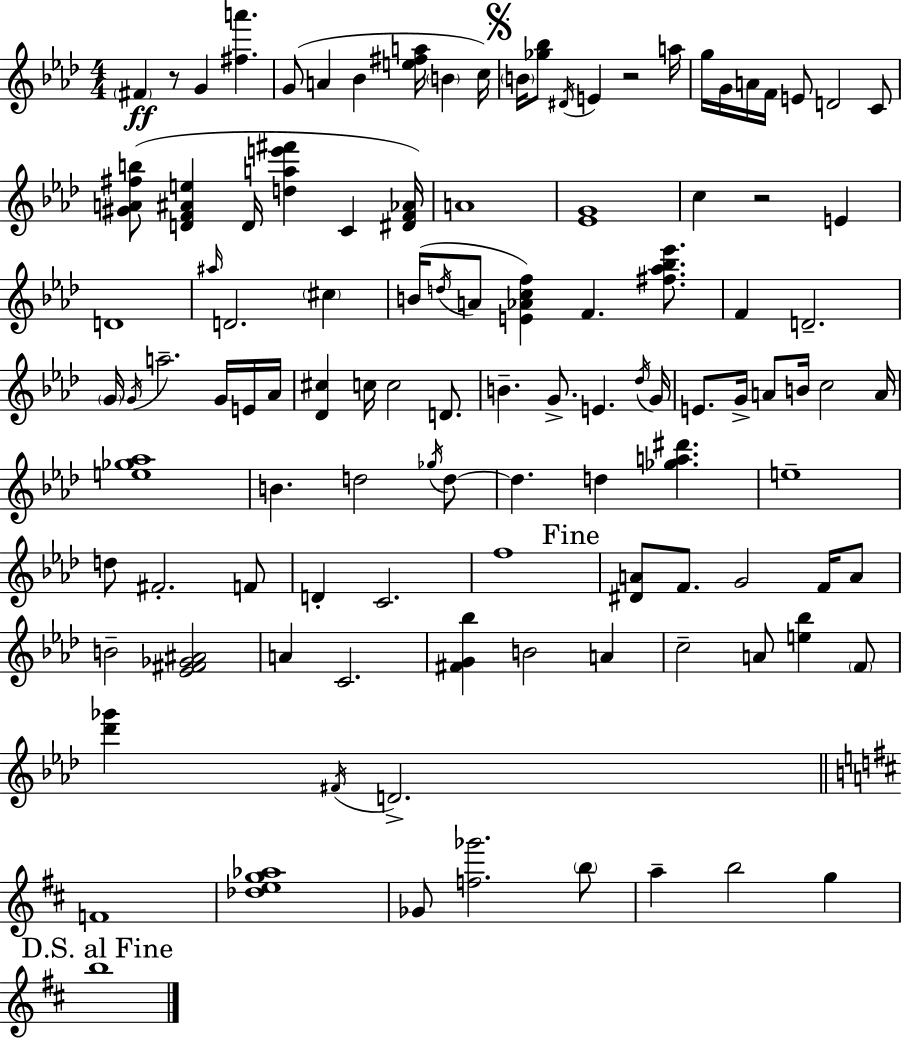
{
  \clef treble
  \numericTimeSignature
  \time 4/4
  \key aes \major
  \parenthesize fis'4\ff r8 g'4 <fis'' a'''>4. | g'8( a'4 bes'4 <e'' fis'' a''>16 \parenthesize b'4 c''16) | \mark \markup { \musicglyph "scripts.segno" } \parenthesize b'16 <ges'' bes''>8 \acciaccatura { dis'16 } e'4 r2 a''16 | g''16 g'16 a'16 f'16 e'8 d'2 c'8 | \break <gis' a' fis'' b''>8( <d' f' ais' e''>4 d'16 <d'' a'' e''' fis'''>4 c'4 <dis' f' aes'>16) | a'1 | <ees' g'>1 | c''4 r2 e'4 | \break d'1 | \grace { ais''16 } d'2. \parenthesize cis''4 | b'16( \acciaccatura { d''16 } a'8 <e' aes' c'' f''>4) f'4. <fis'' aes'' bes'' ees'''>8. | f'4 d'2.-- | \break \parenthesize g'16 \acciaccatura { g'16 } a''2.-- g'16 e'16 aes'16 | <des' cis''>4 c''16 c''2 d'8. | b'4.-- g'8.-> e'4. \acciaccatura { des''16 } g'16 | e'8. g'16-> a'8 b'16 c''2 a'16 | \break <e'' ges'' aes''>1 | b'4. d''2 \acciaccatura { ges''16 } d''8~ | d''4. d''4 <ges'' a'' dis'''>4. | e''1-- | \break d''8 fis'2.-. f'8 | d'4-. c'2. | f''1 | \once \override Score.RehearsalMark.break-visibility = #begin-of-line-invisible \once \override Score.RehearsalMark.self-alignment-X = #RIGHT \mark "Fine" <dis' a'>8 f'8. g'2 f'16 a'8 | \break b'2-- <ees' fis' ges' ais'>2 | a'4 c'2. | <fis' g' bes''>4 b'2 a'4 | c''2-- a'8 <e'' bes''>4 \parenthesize f'8 | \break <des''' ges'''>4 \acciaccatura { fis'16 } d'2.-> | \bar "||" \break \key b \minor f'1 | <des'' e'' g'' aes''>1 | ges'8 <f'' ges'''>2. \parenthesize b''8 | a''4-- b''2 g''4 | \break b''1 | \once \override Score.RehearsalMark.break-visibility = #begin-of-line-invisible \once \override Score.RehearsalMark.self-alignment-X = #RIGHT \mark "D.S. al Fine" \bar "|."
}